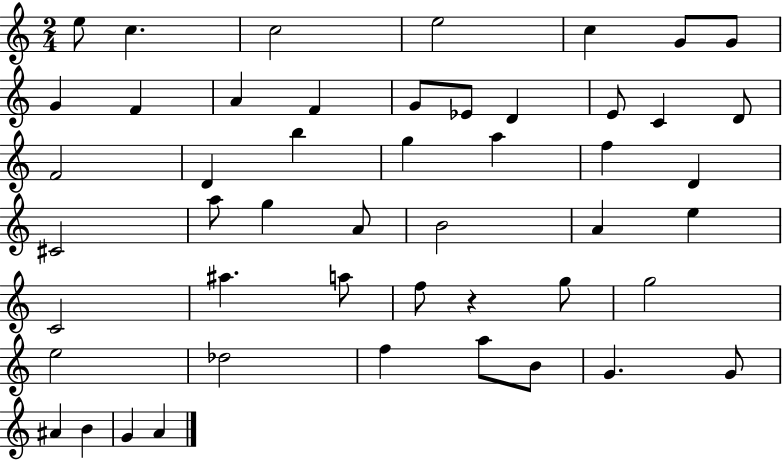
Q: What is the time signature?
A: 2/4